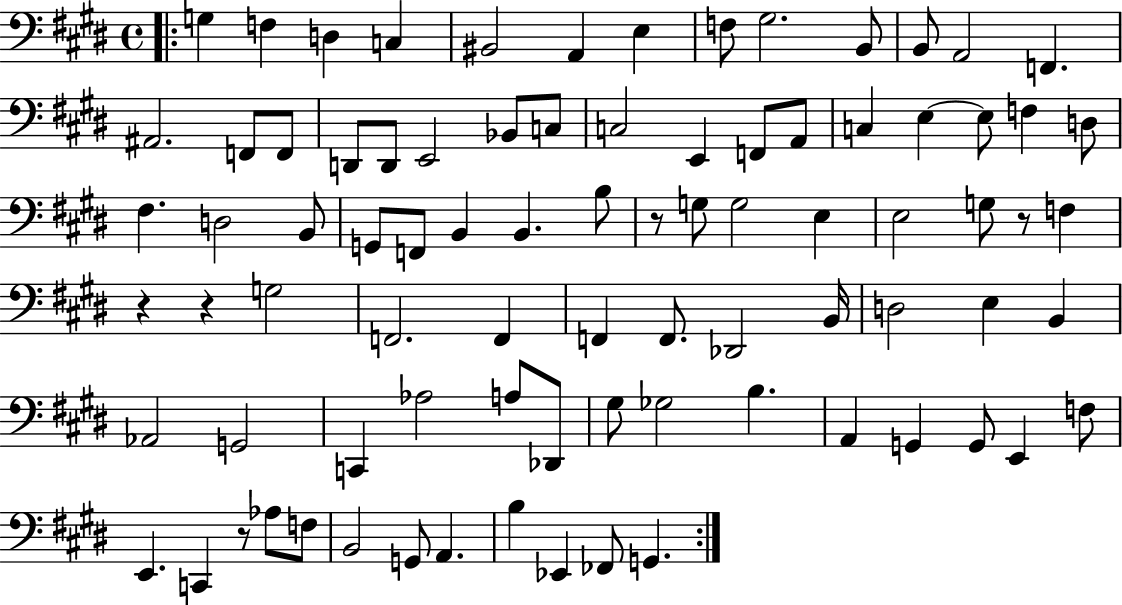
G3/q F3/q D3/q C3/q B#2/h A2/q E3/q F3/e G#3/h. B2/e B2/e A2/h F2/q. A#2/h. F2/e F2/e D2/e D2/e E2/h Bb2/e C3/e C3/h E2/q F2/e A2/e C3/q E3/q E3/e F3/q D3/e F#3/q. D3/h B2/e G2/e F2/e B2/q B2/q. B3/e R/e G3/e G3/h E3/q E3/h G3/e R/e F3/q R/q R/q G3/h F2/h. F2/q F2/q F2/e. Db2/h B2/s D3/h E3/q B2/q Ab2/h G2/h C2/q Ab3/h A3/e Db2/e G#3/e Gb3/h B3/q. A2/q G2/q G2/e E2/q F3/e E2/q. C2/q R/e Ab3/e F3/e B2/h G2/e A2/q. B3/q Eb2/q Fb2/e G2/q.